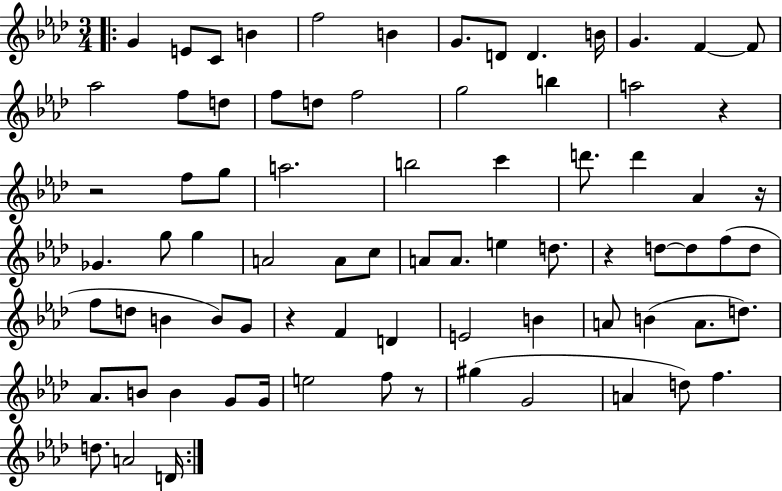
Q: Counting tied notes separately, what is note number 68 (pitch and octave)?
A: D5